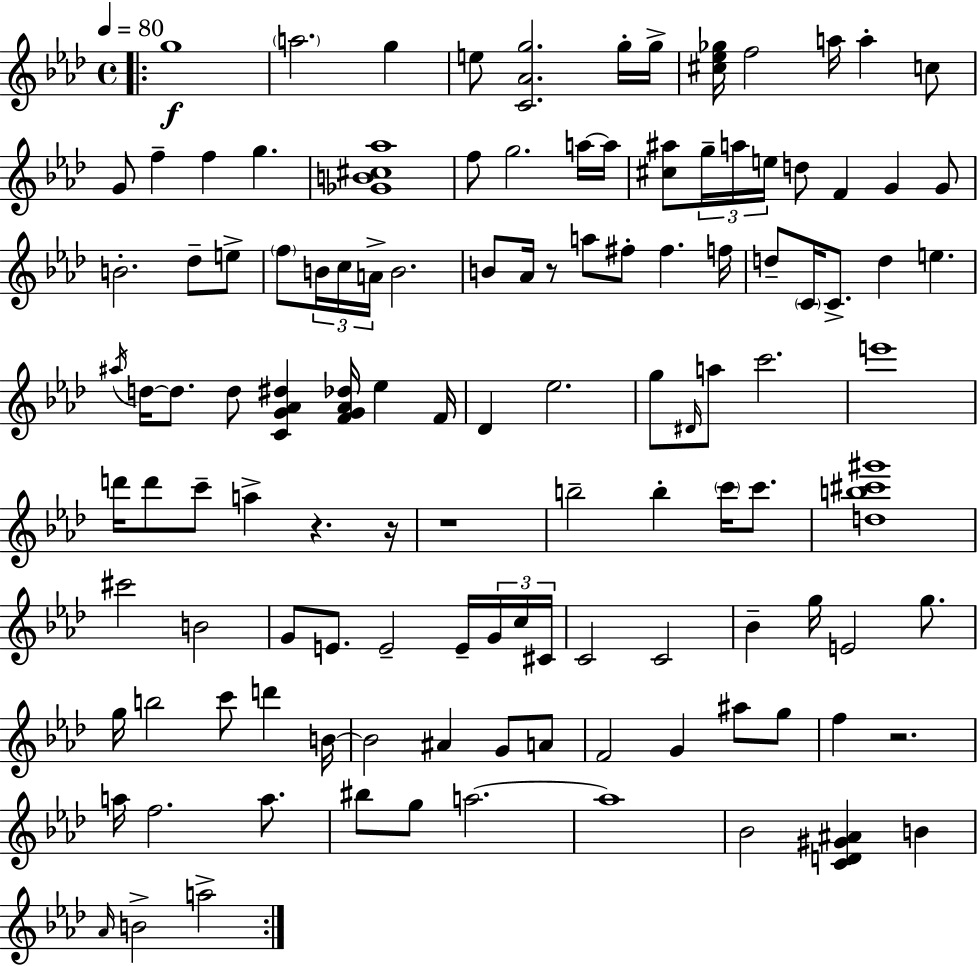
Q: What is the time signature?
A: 4/4